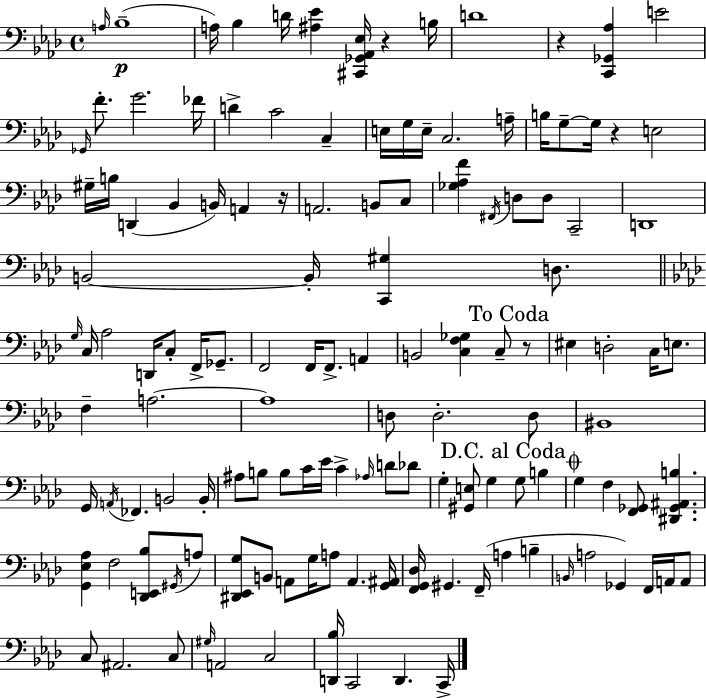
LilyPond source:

{
  \clef bass
  \time 4/4
  \defaultTimeSignature
  \key f \minor
  \grace { a16 }(\p bes1-- | a16) bes4 d'16 <ais ees'>4 <cis, ges, aes, ees>16 r4 b16 | d'1 | r4 <c, ges, aes>4 e'2 | \break \grace { ges,16 } f'8.-. g'2. fes'16 | d'4-> c'2 c4-- | e16 g16 e16-- c2. a16-- | b16 g8--~ g16 r4 e2 | \break gis16-- b16 d,4( bes,4 b,16) a,4 r16 | a,2. b,8 c8 | <ges aes f'>4 \acciaccatura { fis,16 } d8 d8 c,2-- | d,1 | \break b,2~ b,16-. <c, gis>4 d8. | \bar "||" \break \key aes \major \grace { g16 } c16 aes2 d,16 c8-. f,16-> ges,8.-- | f,2 f,16 f,8.-> a,4 | b,2 <c f ges>4 c8-- r8 | \once \override Score.RehearsalMark.break-visibility = #begin-of-line-invisible \once \override Score.RehearsalMark.self-alignment-X = #RIGHT \mark "To Coda" eis4 d2-. c16 e8. | \break f4-- a2.~ | a1 | d8 d2.-. d8 | bis,1 | \break g,16 \acciaccatura { a,16 } fes,4. b,2 b,16-. | ais8 b8 b8 c'16 ees'16 c'4-> \grace { aes16 } d'8 des'8 | g4-. <gis, e>8 g4 g8 b4 | \once \override Score.RehearsalMark.break-visibility = #begin-of-line-invisible \once \override Score.RehearsalMark.self-alignment-X = #RIGHT \mark "D.C. al Coda" <>^\markup { \musicglyph "scripts.coda" } g4 f4 <f, ges,>8 <dis, ges, ais, b>4. | \break <g, ees aes>4 f2 <des, e, bes>8 \acciaccatura { gis,16 } a8 | <dis, ees, g>8 b,8 a,8 g16 a8 a,4. <g, ais,>16 | <f, g, des>16 gis,4. f,16--( a4 b4-- | \grace { b,16 } a2 ges,4) f,16 a,16 a,8 | \break c8 ais,2. c8 | \grace { gis16 } a,2 c2 | <d, bes>16 c,2 d,4. c,16-> | \bar "|."
}